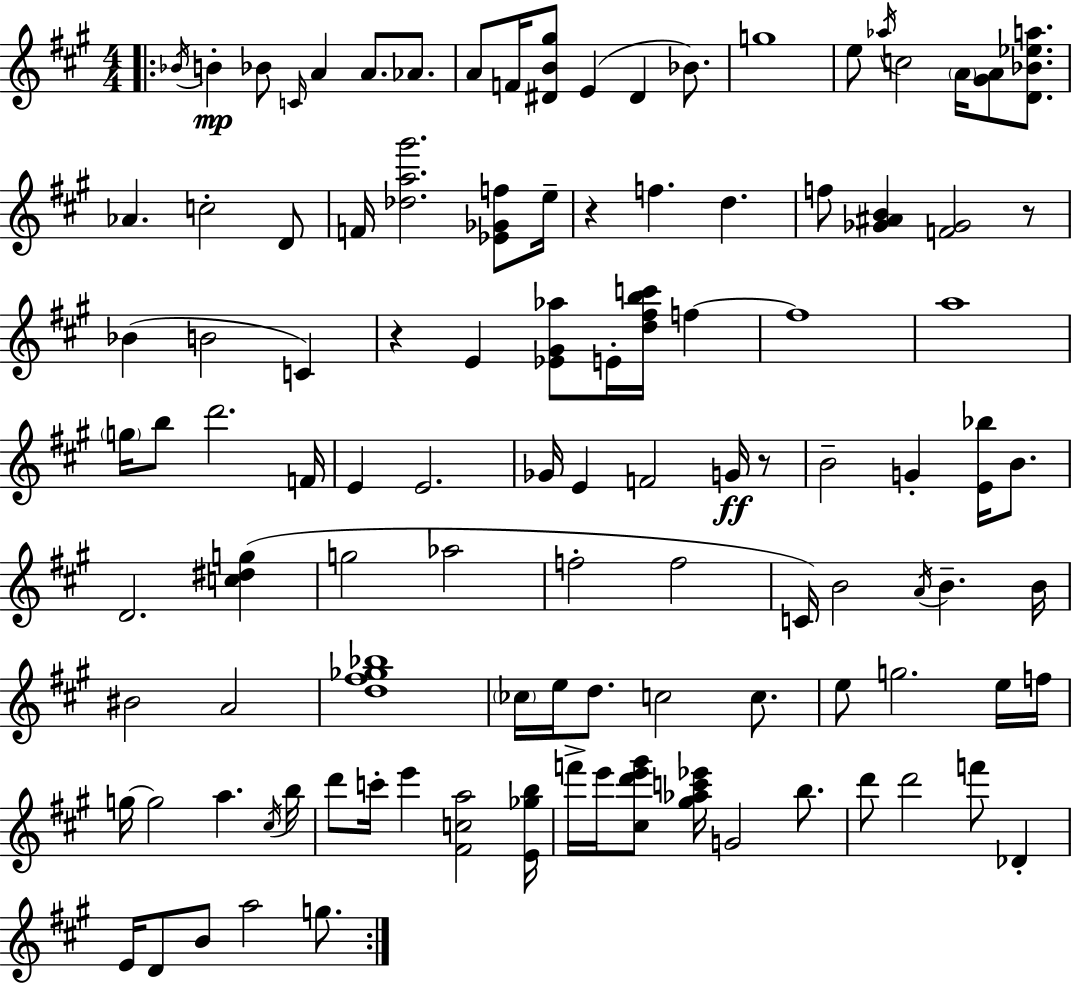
{
  \clef treble
  \numericTimeSignature
  \time 4/4
  \key a \major
  \repeat volta 2 { \bar ".|:" \acciaccatura { bes'16 }\mp b'4-. bes'8 \grace { c'16 } a'4 a'8. aes'8. | a'8 f'16 <dis' b' gis''>8 e'4( dis'4 bes'8.) | g''1 | e''8 \acciaccatura { aes''16 } c''2 \parenthesize a'16 <gis' a'>8 <d' bes' ees'' a''>8. | \break aes'4. c''2-. d'8 | f'16 <des'' a'' gis'''>2. <ees' ges' f''>8 e''16-- | r4 f''4. d''4. | f''8 <ges' ais' b'>4 <f' ges'>2 r8 | \break bes'4( b'2 c'4) | r4 e'4 <ees' gis' aes''>8 e'16-. <d'' fis'' b'' c'''>16 f''4~ | f''1 | a''1 | \break \parenthesize g''16 b''8 d'''2. f'16 | e'4 e'2. | ges'16 e'4 f'2 g'16\ff r8 | b'2-- g'4-. <e' bes''>16 b'8. | \break d'2. <c'' dis'' g''>4( | g''2 aes''2 | f''2-. f''2 | c'16) b'2 \acciaccatura { a'16 } b'4.-- b'16 | \break bis'2 a'2 | <d'' fis'' ges'' bes''>1 | \parenthesize ces''16 e''16 d''8. c''2 c''8. | e''8 g''2. e''16 f''16 | \break g''16~ g''2 a''4. \acciaccatura { cis''16 } b''16 | d'''8 c'''16-. e'''4 <fis' c'' a''>2 <e' ges'' b''>16 | f'''16-> e'''16 <cis'' d''' e''' gis'''>8 <gis'' aes'' c''' ees'''>16 g'2 b''8. | d'''8 d'''2 f'''8 des'4-. | \break e'16 d'8 b'8 a''2 g''8. | }
}